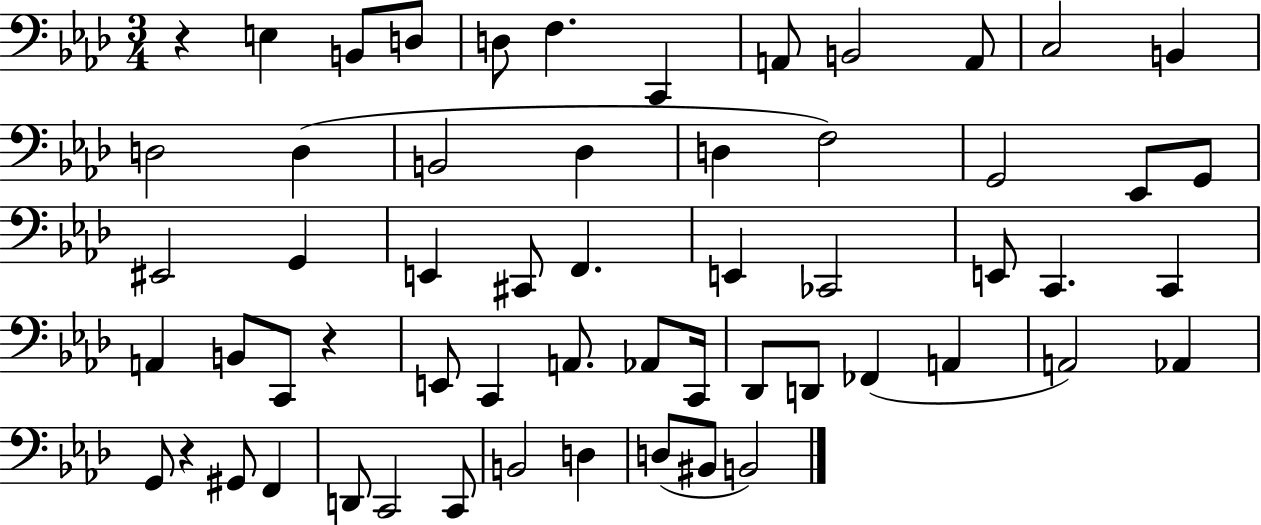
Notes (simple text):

R/q E3/q B2/e D3/e D3/e F3/q. C2/q A2/e B2/h A2/e C3/h B2/q D3/h D3/q B2/h Db3/q D3/q F3/h G2/h Eb2/e G2/e E#2/h G2/q E2/q C#2/e F2/q. E2/q Cb2/h E2/e C2/q. C2/q A2/q B2/e C2/e R/q E2/e C2/q A2/e. Ab2/e C2/s Db2/e D2/e Fb2/q A2/q A2/h Ab2/q G2/e R/q G#2/e F2/q D2/e C2/h C2/e B2/h D3/q D3/e B#2/e B2/h